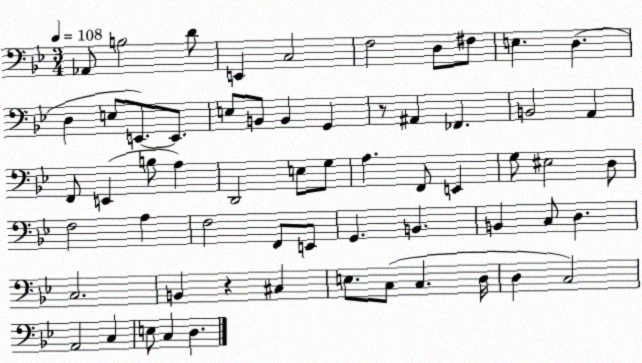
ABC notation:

X:1
T:
M:3/4
L:1/8
Q:1/4=108
K:Bb clef=bass
_A,, =B,4 D | =E,,2 C,4 | F,4 D, ^F, | =E,3 (D,3 |
D,2 =E, =E,,3/2-) =E,,3/2 | =E, =B,, =B,,2 G,,2 | z ^A,,2 _F,,3 | =B,,4 A,,2 |
F,, (=E,,2 =B, A,2) | D,,4 =E, G, | A,3 F,, =E,,2 | G, ^E,4 D, |
F,4 A,2 | F,4 F,, =E,, | G,,3 =B,,3 | =B,,2 C, D,3 |
C,6 | =B,,2 z2 ^C,2 | =E,3/2 (C, C,3 D,/2 | D,2 C,4) |
A,,4 C,2 | =E, C,2 D,3 |]